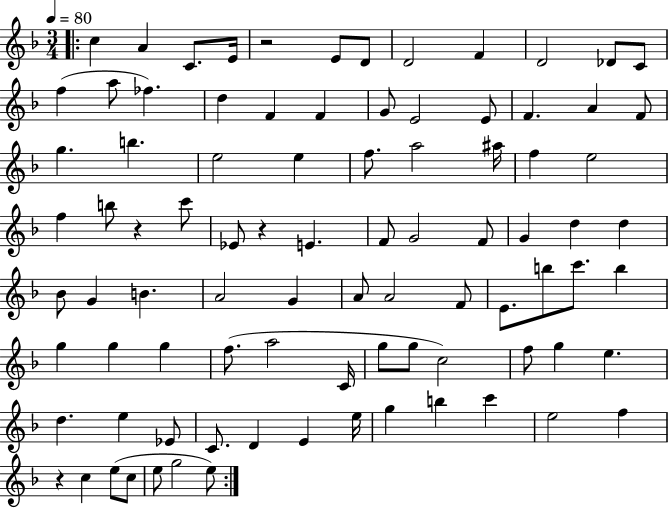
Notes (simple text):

C5/q A4/q C4/e. E4/s R/h E4/e D4/e D4/h F4/q D4/h Db4/e C4/e F5/q A5/e Fb5/q. D5/q F4/q F4/q G4/e E4/h E4/e F4/q. A4/q F4/e G5/q. B5/q. E5/h E5/q F5/e. A5/h A#5/s F5/q E5/h F5/q B5/e R/q C6/e Eb4/e R/q E4/q. F4/e G4/h F4/e G4/q D5/q D5/q Bb4/e G4/q B4/q. A4/h G4/q A4/e A4/h F4/e E4/e. B5/e C6/e. B5/q G5/q G5/q G5/q F5/e. A5/h C4/s G5/e G5/e C5/h F5/e G5/q E5/q. D5/q. E5/q Eb4/e C4/e. D4/q E4/q E5/s G5/q B5/q C6/q E5/h F5/q R/q C5/q E5/e C5/e E5/e G5/h E5/e